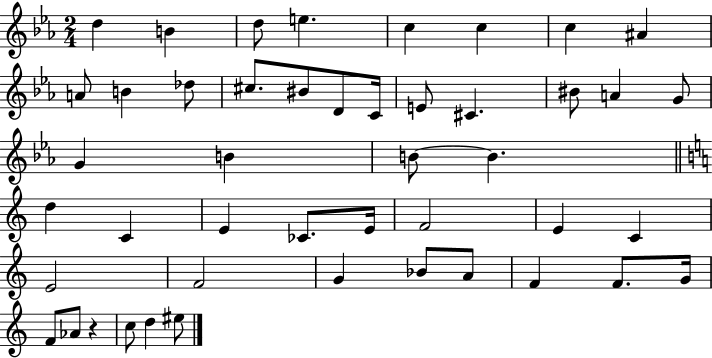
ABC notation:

X:1
T:
M:2/4
L:1/8
K:Eb
d2 =B2 | d =e3 | c2 c2 | c2 ^A2 |
=A =B2 _d | ^c3/2 ^B D =C/2 | =E ^C3 | ^B =A2 G |
G2 =B2 | =B- =B3 ||
K:C
d2 C2 | E2 _C3/2 E/2 | F4 | E2 C2 |
E4 | F4 | G2 _B A | F2 F3/2 G/2 |
F _A z2 | c d2 ^e |]